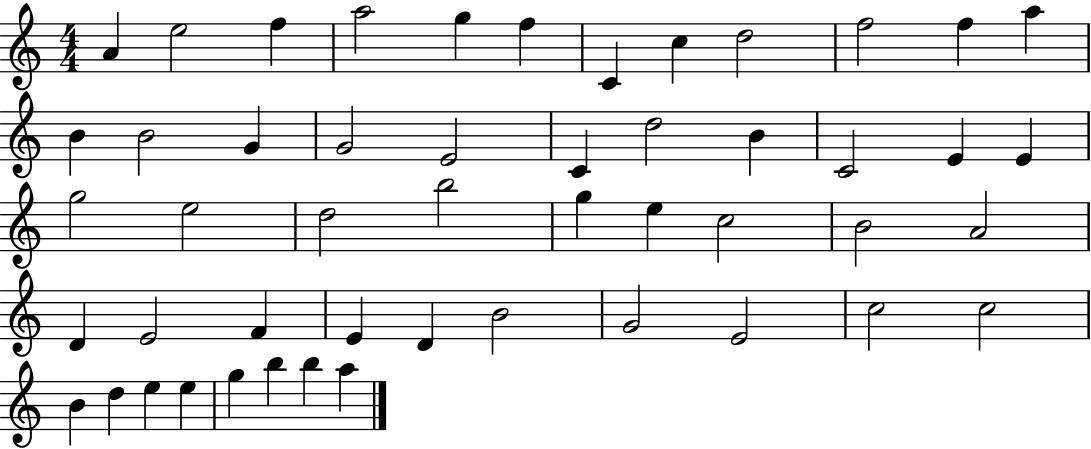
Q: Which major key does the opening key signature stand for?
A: C major